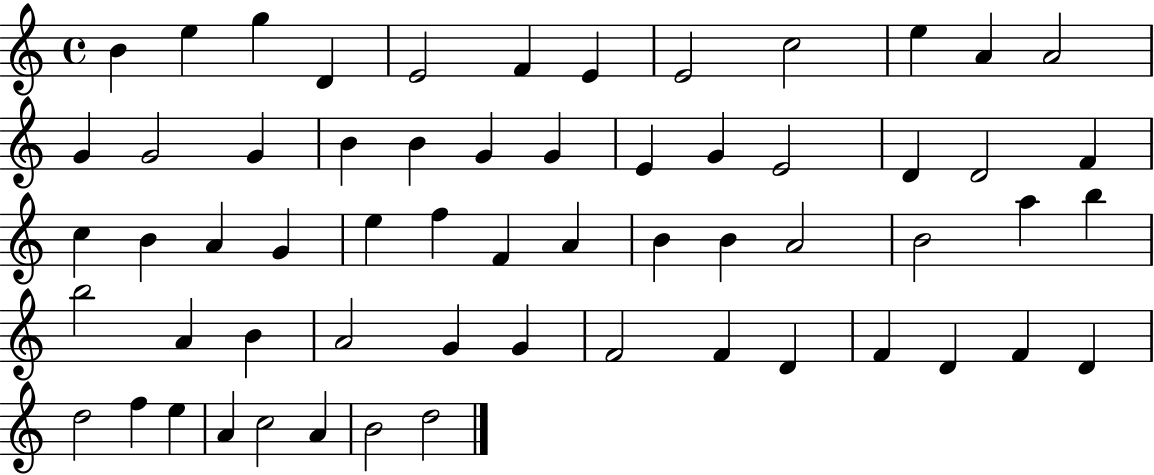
{
  \clef treble
  \time 4/4
  \defaultTimeSignature
  \key c \major
  b'4 e''4 g''4 d'4 | e'2 f'4 e'4 | e'2 c''2 | e''4 a'4 a'2 | \break g'4 g'2 g'4 | b'4 b'4 g'4 g'4 | e'4 g'4 e'2 | d'4 d'2 f'4 | \break c''4 b'4 a'4 g'4 | e''4 f''4 f'4 a'4 | b'4 b'4 a'2 | b'2 a''4 b''4 | \break b''2 a'4 b'4 | a'2 g'4 g'4 | f'2 f'4 d'4 | f'4 d'4 f'4 d'4 | \break d''2 f''4 e''4 | a'4 c''2 a'4 | b'2 d''2 | \bar "|."
}